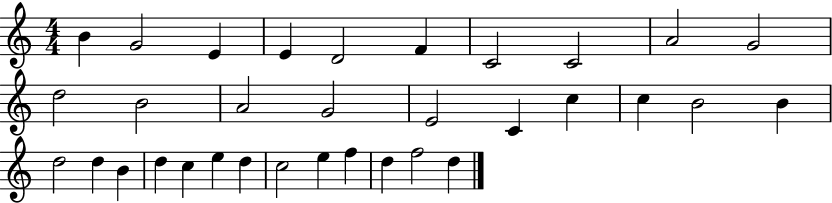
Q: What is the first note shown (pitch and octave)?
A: B4